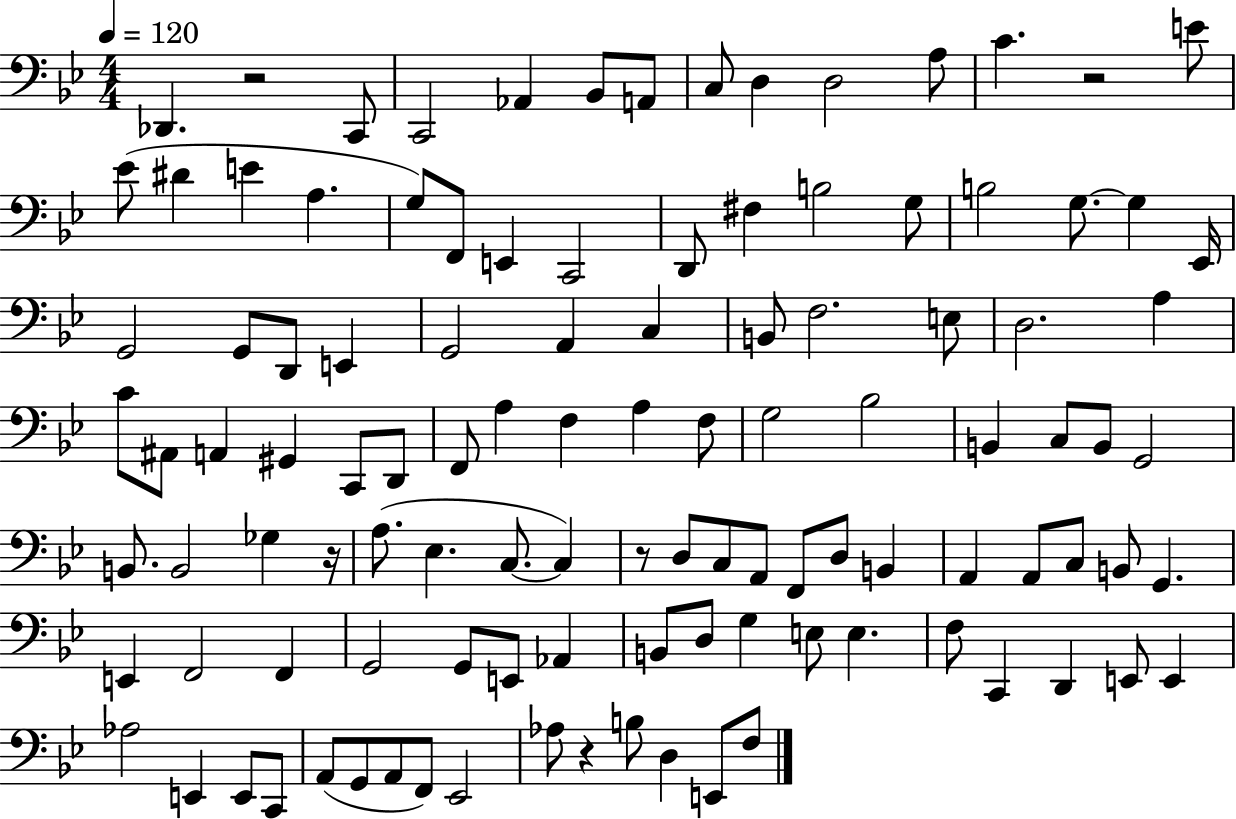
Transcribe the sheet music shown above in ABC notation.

X:1
T:
M:4/4
L:1/8
Q:1/4=120
K:Bb clef=bass
_D,,3 z4 C,, | C,,4 _A,,2 B,, =A,, | C, D,2 D,4 A, | C3 z4 =E |
(E ^D2 =E2 A,3 | G,) F,, =E,,2 C,,4 | D,, ^F,2 =B,4 G, | =B,4 G,3/2- G,2 E,,/2 |
G,,4 G,, D,, =E,,2 | G,,4 A,,2 C,2 | =B,, F,6 =E, | D,6 A,2 |
C ^A,, =A,,2 ^G,,2 C,, D,, | F,, A,2 F,2 A,2 F, | G,4 B,4 | =B,,2 C, =B,, G,,4 |
=B,,3/2 =B,,4 _G,2 z/2 | (A,3/2 E,3 C,3/2- C,2) | z D, C, A,, F,, D, =B,,2 | A,,2 A,, C, =B,, G,,3 |
=E,,2 F,,4 F,,2 | G,,4 G,, =E,, _A,,2 | =B,, D, G,2 =E, =E,3 | F, C,,2 D,,2 =E,, =E,,2 |
_A,4 =E,,2 =E,, C,, | (A,, G,, A,, F,,) E,,4 | _A, z2 =B, D,2 =E,, F, |]